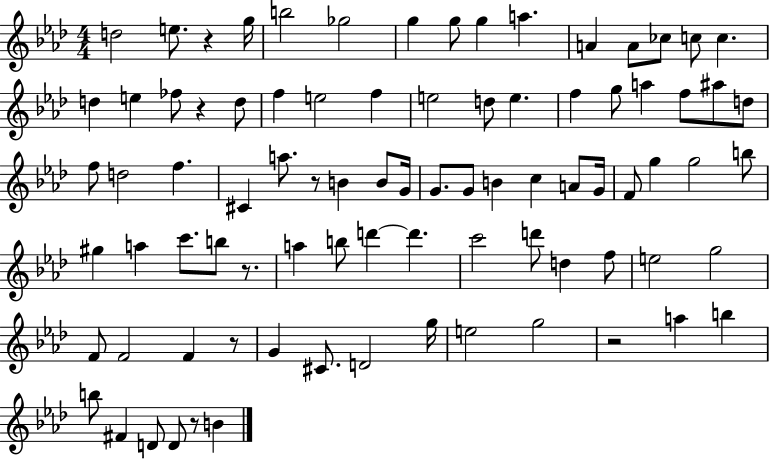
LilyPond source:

{
  \clef treble
  \numericTimeSignature
  \time 4/4
  \key aes \major
  d''2 e''8. r4 g''16 | b''2 ges''2 | g''4 g''8 g''4 a''4. | a'4 a'8 ces''8 c''8 c''4. | \break d''4 e''4 fes''8 r4 d''8 | f''4 e''2 f''4 | e''2 d''8 e''4. | f''4 g''8 a''4 f''8 ais''8 d''8 | \break f''8 d''2 f''4. | cis'4 a''8. r8 b'4 b'8 g'16 | g'8. g'8 b'4 c''4 a'8 g'16 | f'8 g''4 g''2 b''8 | \break gis''4 a''4 c'''8. b''8 r8. | a''4 b''8 d'''4~ d'''4. | c'''2 d'''8 d''4 f''8 | e''2 g''2 | \break f'8 f'2 f'4 r8 | g'4 cis'8. d'2 g''16 | e''2 g''2 | r2 a''4 b''4 | \break b''8 fis'4 d'8 d'8 r8 b'4 | \bar "|."
}